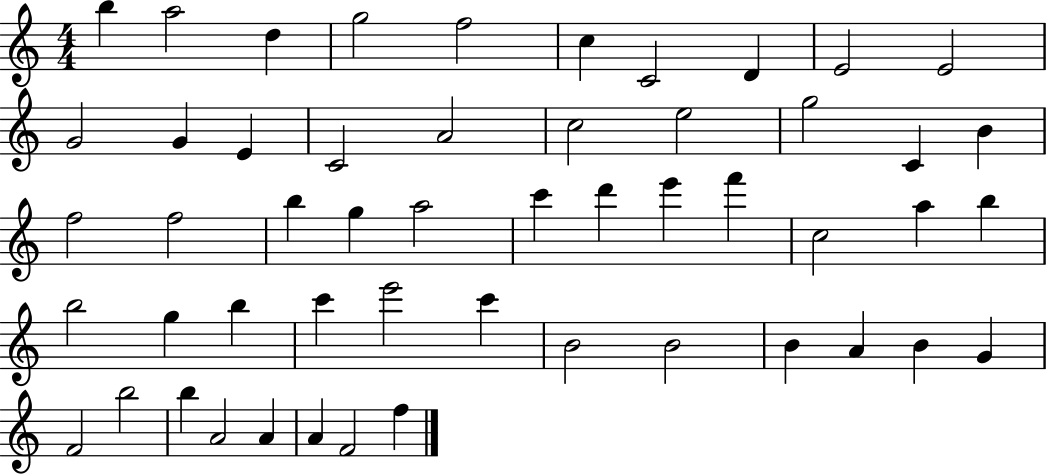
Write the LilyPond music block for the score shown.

{
  \clef treble
  \numericTimeSignature
  \time 4/4
  \key c \major
  b''4 a''2 d''4 | g''2 f''2 | c''4 c'2 d'4 | e'2 e'2 | \break g'2 g'4 e'4 | c'2 a'2 | c''2 e''2 | g''2 c'4 b'4 | \break f''2 f''2 | b''4 g''4 a''2 | c'''4 d'''4 e'''4 f'''4 | c''2 a''4 b''4 | \break b''2 g''4 b''4 | c'''4 e'''2 c'''4 | b'2 b'2 | b'4 a'4 b'4 g'4 | \break f'2 b''2 | b''4 a'2 a'4 | a'4 f'2 f''4 | \bar "|."
}